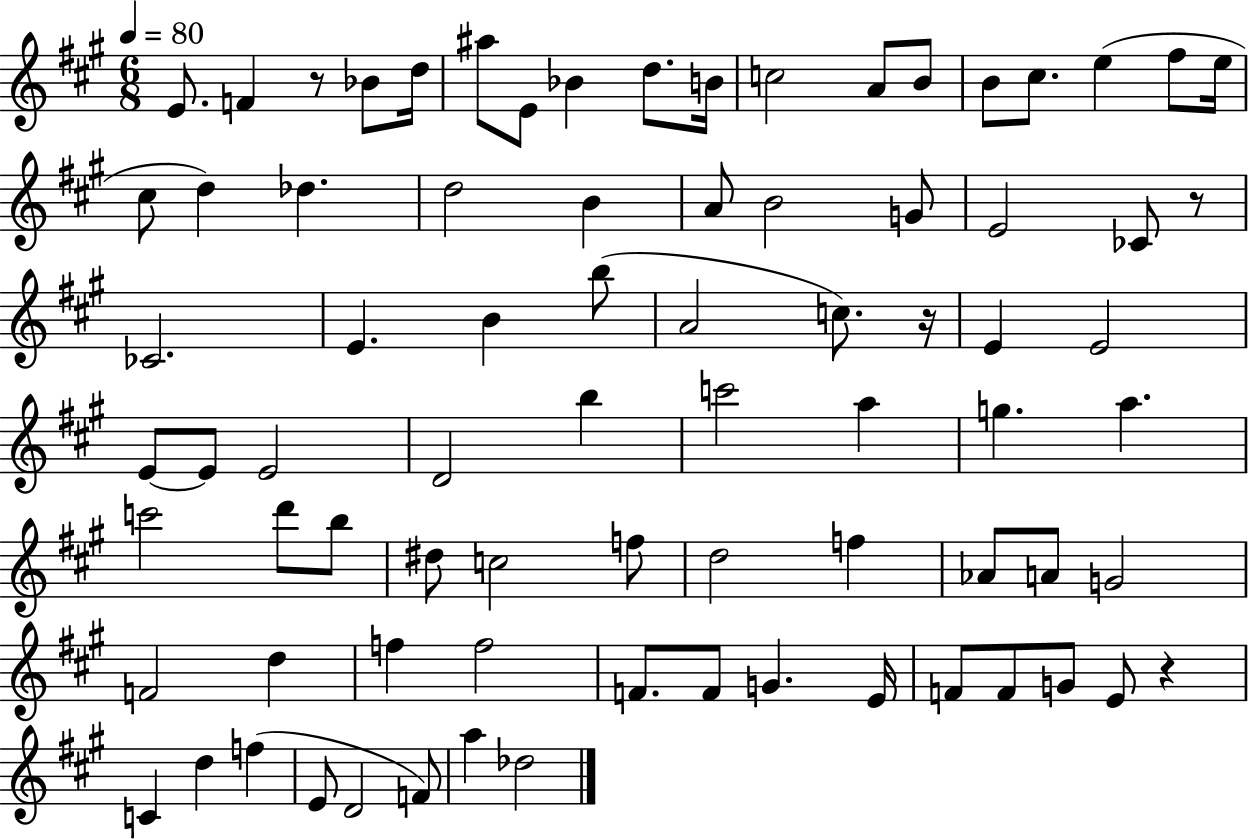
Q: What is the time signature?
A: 6/8